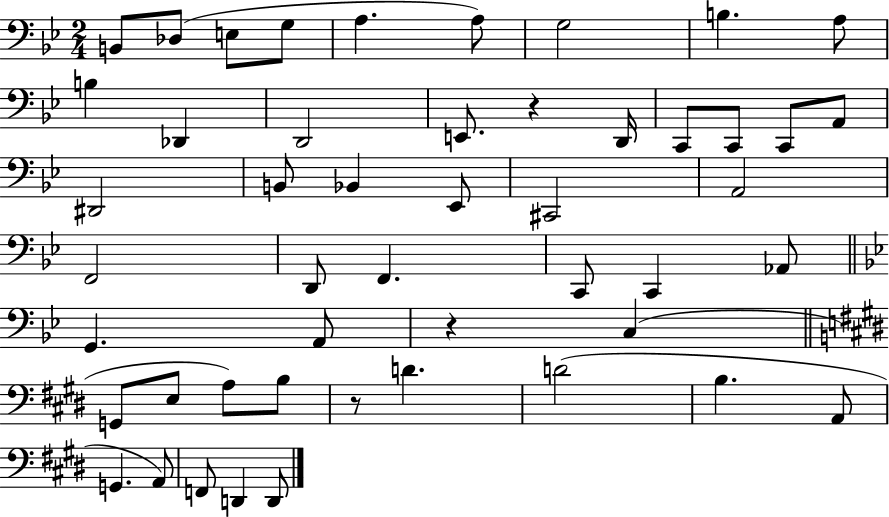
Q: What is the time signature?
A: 2/4